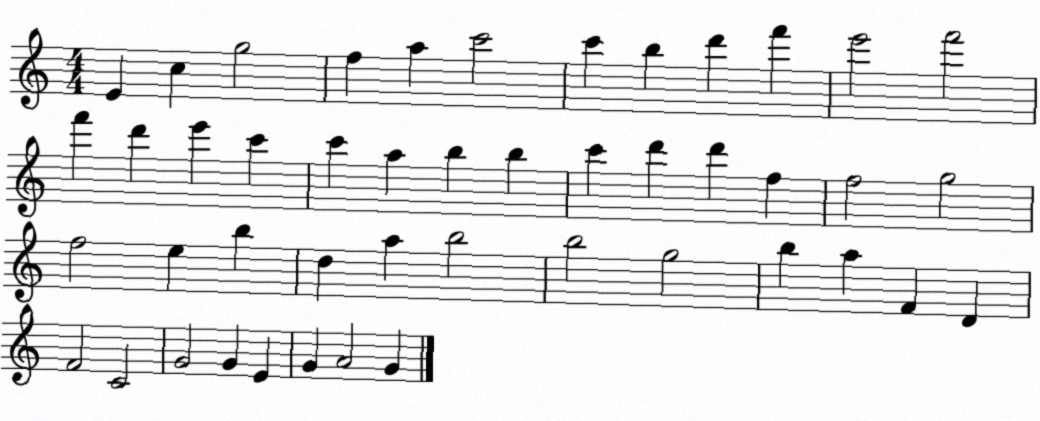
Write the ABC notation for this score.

X:1
T:
M:4/4
L:1/8
K:C
E2 c2 g4 | f2 a2 c'4 | c'2 b2 d'2 f'2 | e'4 f'4 |
f'2 d'2 e'2 c'2 | c'2 a2 b2 b2 | c'2 d'2 d'2 f2 | f4 g4 |
f4 e2 b2 | d2 a2 b4 | b4 g4 | b2 a2 F2 D2 |
F4 C4 | G4 G2 E2 | G2 A4 G2 |]